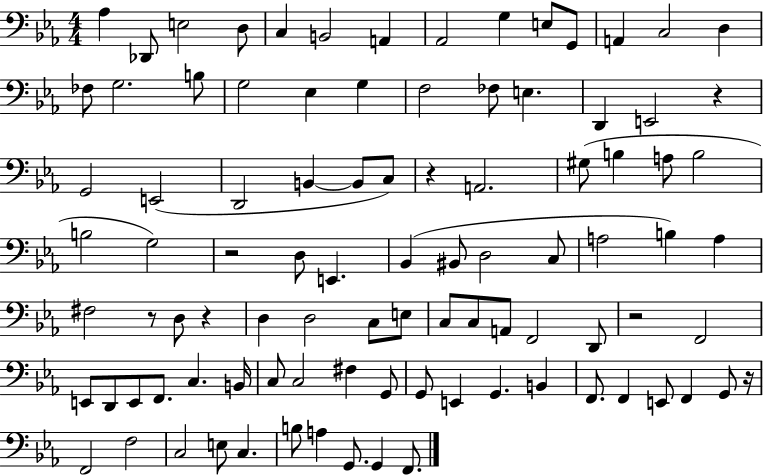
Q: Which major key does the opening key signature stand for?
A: Eb major